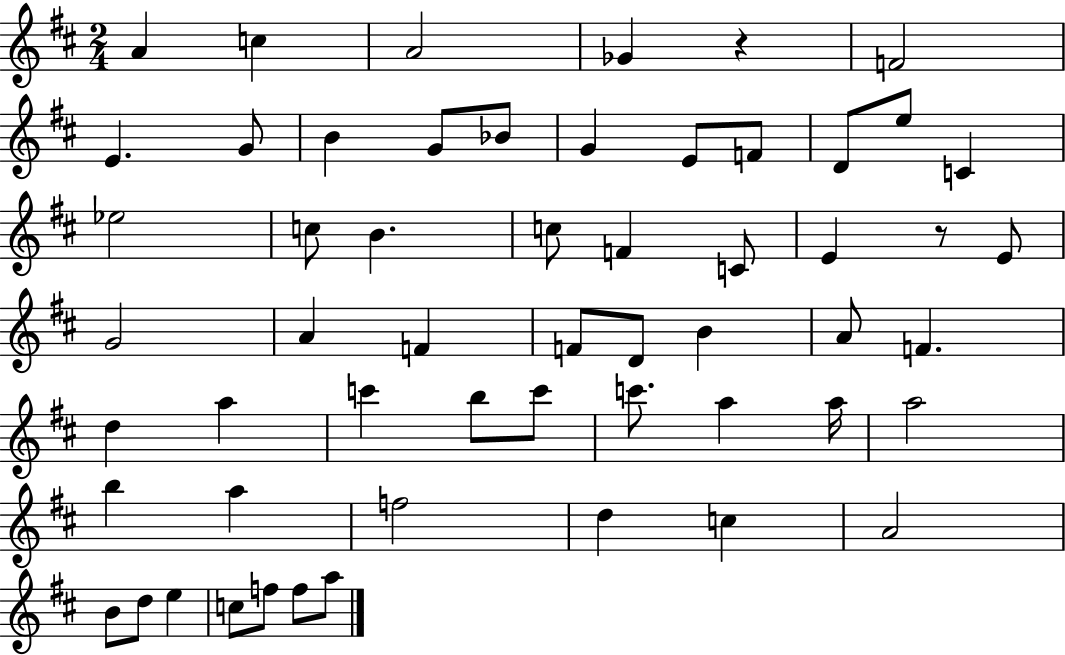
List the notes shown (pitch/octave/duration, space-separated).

A4/q C5/q A4/h Gb4/q R/q F4/h E4/q. G4/e B4/q G4/e Bb4/e G4/q E4/e F4/e D4/e E5/e C4/q Eb5/h C5/e B4/q. C5/e F4/q C4/e E4/q R/e E4/e G4/h A4/q F4/q F4/e D4/e B4/q A4/e F4/q. D5/q A5/q C6/q B5/e C6/e C6/e. A5/q A5/s A5/h B5/q A5/q F5/h D5/q C5/q A4/h B4/e D5/e E5/q C5/e F5/e F5/e A5/e